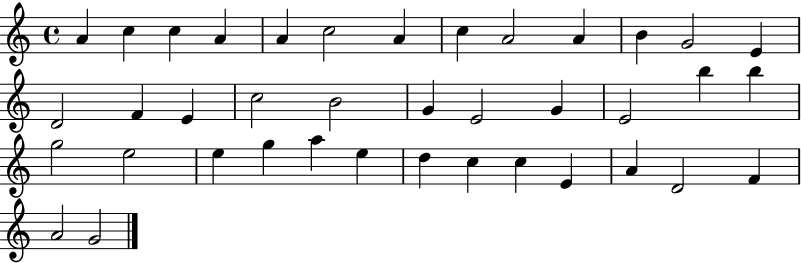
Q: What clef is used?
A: treble